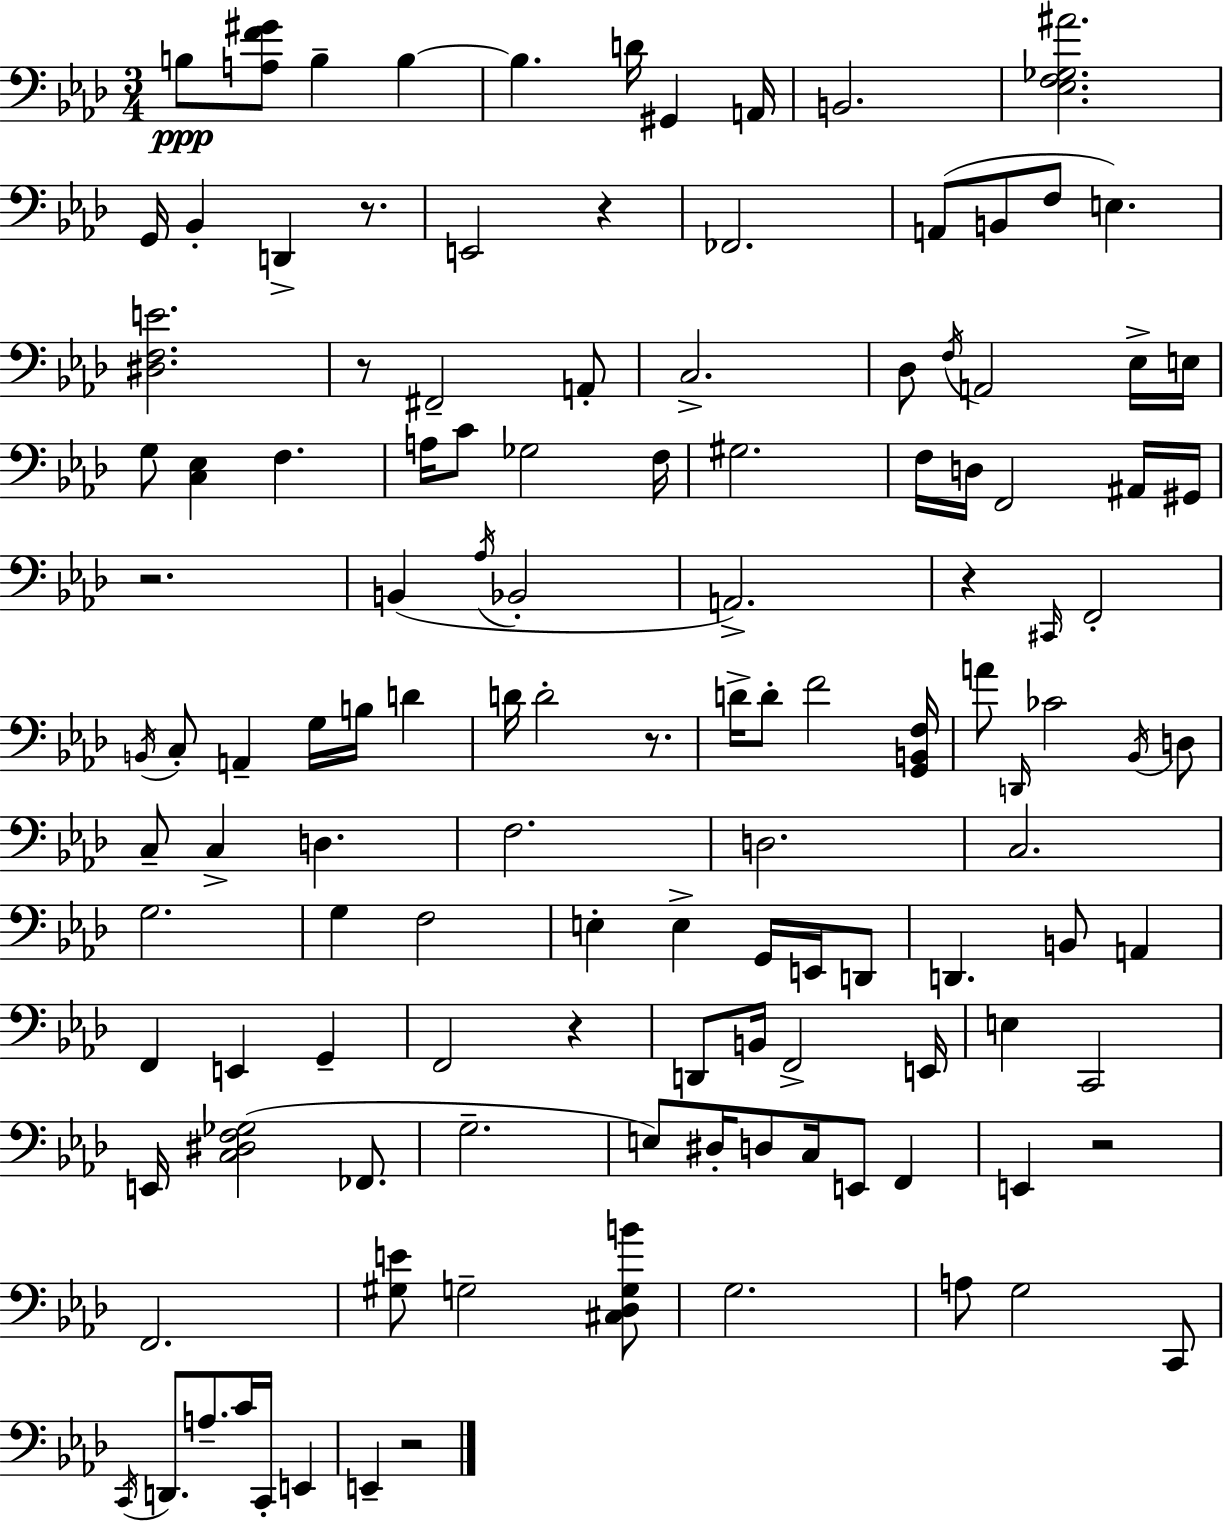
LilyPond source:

{
  \clef bass
  \numericTimeSignature
  \time 3/4
  \key aes \major
  b8\ppp <a f' gis'>8 b4-- b4~ | b4. d'16 gis,4 a,16 | b,2. | <ees f ges ais'>2. | \break g,16 bes,4-. d,4-> r8. | e,2 r4 | fes,2. | a,8( b,8 f8 e4.) | \break <dis f e'>2. | r8 fis,2-- a,8-. | c2.-> | des8 \acciaccatura { f16 } a,2 ees16-> e16 | \break g8 <c ees>4 f4. | a16 c'8 ges2 f16 | gis2. | f16 d16 f,2 ais,16 gis,16 | \break r2. | b,4( \acciaccatura { aes16 } bes,2-. | a,2.->) | r4 \grace { cis,16 } f,2-. | \break \acciaccatura { b,16 } c8-. a,4-- g16 b16 d'4 | d'16 d'2-. r8. | d'16-> d'8-. f'2 <g, b, f>16 | a'8 \grace { d,16 } ces'2 \acciaccatura { bes,16 } d8 | \break c8-- c4-> d4. | f2. | d2. | c2. | \break g2. | g4 f2 | e4-. e4-> g,16 e,16 d,8 | d,4. b,8 a,4 | \break f,4 e,4 g,4-- | f,2 r4 | d,8 b,16 f,2-> e,16 | e4 c,2 | \break e,16 <c dis f ges>2( fes,8. | g2.-- | e8) dis16-. d8 c16 e,8 f,4 | e,4 r2 | \break f,2. | <gis e'>8 g2-- <cis des g b'>8 | g2. | a8 g2 c,8 | \break \acciaccatura { c,16 } d,8. a8.-- c'16 c,16-. e,4 | e,4-- r2 | \bar "|."
}